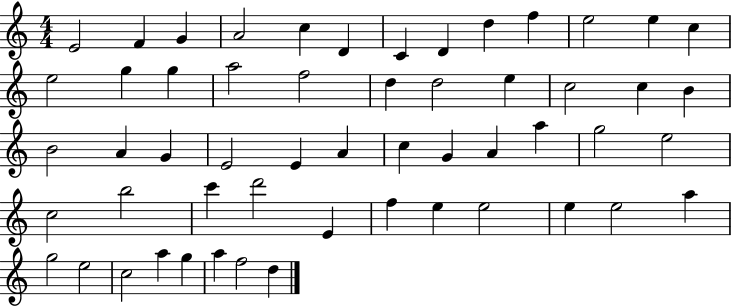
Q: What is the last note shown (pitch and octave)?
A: D5